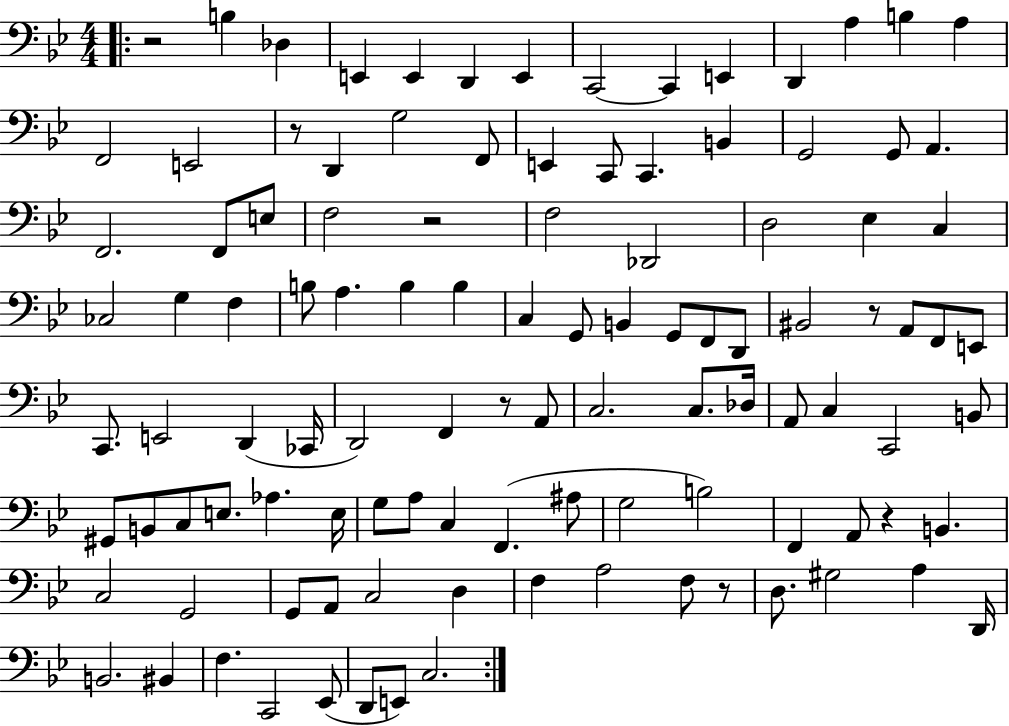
{
  \clef bass
  \numericTimeSignature
  \time 4/4
  \key bes \major
  \repeat volta 2 { \bar ".|:" r2 b4 des4 | e,4 e,4 d,4 e,4 | c,2~ c,4 e,4 | d,4 a4 b4 a4 | \break f,2 e,2 | r8 d,4 g2 f,8 | e,4 c,8 c,4. b,4 | g,2 g,8 a,4. | \break f,2. f,8 e8 | f2 r2 | f2 des,2 | d2 ees4 c4 | \break ces2 g4 f4 | b8 a4. b4 b4 | c4 g,8 b,4 g,8 f,8 d,8 | bis,2 r8 a,8 f,8 e,8 | \break c,8. e,2 d,4( ces,16 | d,2) f,4 r8 a,8 | c2. c8. des16 | a,8 c4 c,2 b,8 | \break gis,8 b,8 c8 e8. aes4. e16 | g8 a8 c4 f,4.( ais8 | g2 b2) | f,4 a,8 r4 b,4. | \break c2 g,2 | g,8 a,8 c2 d4 | f4 a2 f8 r8 | d8. gis2 a4 d,16 | \break b,2. bis,4 | f4. c,2 ees,8( | d,8 e,8) c2. | }
}